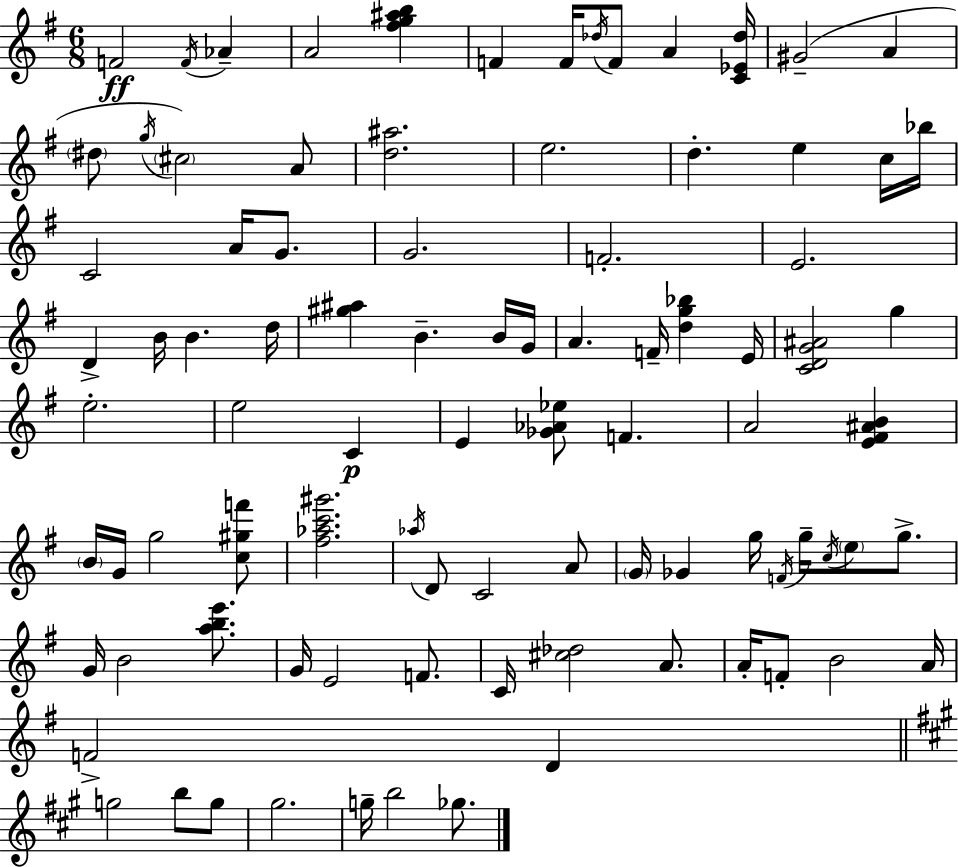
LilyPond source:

{
  \clef treble
  \numericTimeSignature
  \time 6/8
  \key g \major
  f'2\ff \acciaccatura { f'16 } aes'4-- | a'2 <fis'' g'' ais'' b''>4 | f'4 f'16 \acciaccatura { des''16 } f'8 a'4 <c' ees' des''>16 | gis'2--( a'4 | \break \parenthesize dis''8 \acciaccatura { g''16 }) \parenthesize cis''2 a'8 | <d'' ais''>2. | e''2. | d''4.-. e''4 c''16 bes''16 | \break c'2 a'16 g'8. | g'2. | f'2.-. | e'2. | \break d'4-> b'16 b'4. d''16 | <gis'' ais''>4 b'4.-- b'16 g'16 | a'4. f'16-- <d'' g'' bes''>4 e'16 | <c' d' g' ais'>2 g''4 | \break e''2.-. | e''2 c'4\p | e'4 <ges' aes' ees''>8 f'4. | a'2 <e' fis' ais' b'>4 | \break \parenthesize b'16 g'16 g''2 <c'' gis'' f'''>8 | <fis'' aes'' c''' gis'''>2. | \acciaccatura { aes''16 } d'8 c'2 a'8 | \parenthesize g'16 ges'4 g''16 \acciaccatura { f'16 } g''16-- \acciaccatura { c''16 } \parenthesize e''8 g''8.-> | \break g'16 b'2 <a'' b'' e'''>8. | g'16 e'2 f'8. | c'16 <cis'' des''>2 a'8. | a'16-. f'8-. b'2 a'16 | \break f'2-> d'4 | \bar "||" \break \key a \major g''2 b''8 g''8 | gis''2. | g''16-- b''2 ges''8. | \bar "|."
}